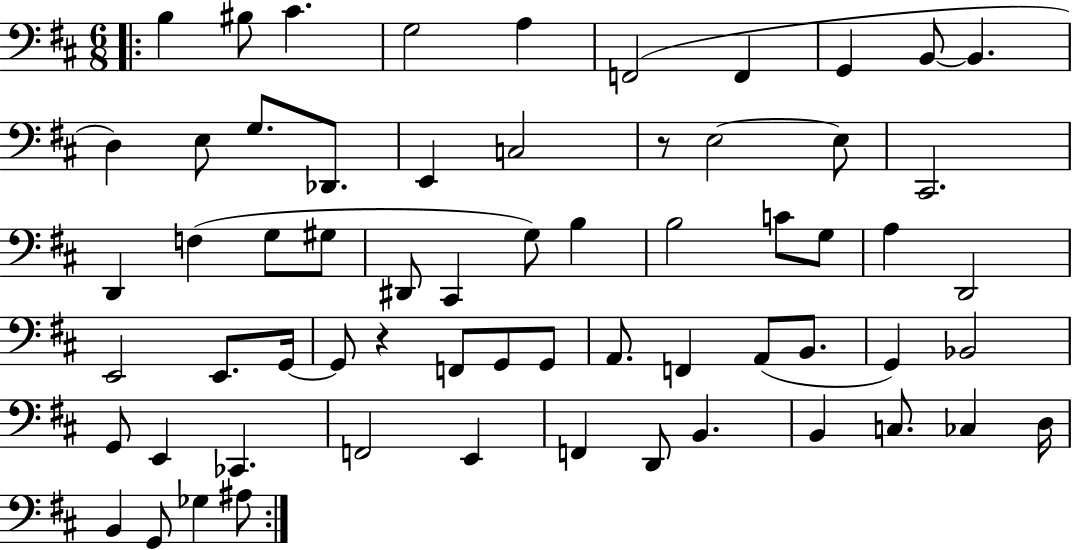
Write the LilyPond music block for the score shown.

{
  \clef bass
  \numericTimeSignature
  \time 6/8
  \key d \major
  \repeat volta 2 { \bar ".|:" b4 bis8 cis'4. | g2 a4 | f,2( f,4 | g,4 b,8~ b,4. | \break d4) e8 g8. des,8. | e,4 c2 | r8 e2~ e8 | cis,2. | \break d,4 f4( g8 gis8 | dis,8 cis,4 g8) b4 | b2 c'8 g8 | a4 d,2 | \break e,2 e,8. g,16~ | g,8 r4 f,8 g,8 g,8 | a,8. f,4 a,8( b,8. | g,4) bes,2 | \break g,8 e,4 ces,4. | f,2 e,4 | f,4 d,8 b,4. | b,4 c8. ces4 d16 | \break b,4 g,8 ges4 ais8 | }
}